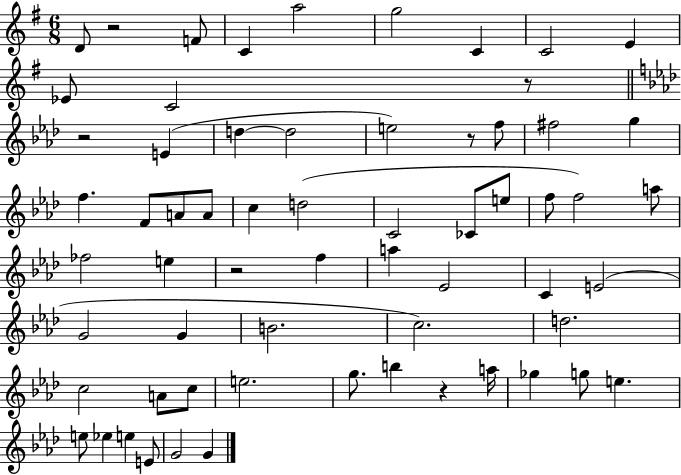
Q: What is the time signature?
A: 6/8